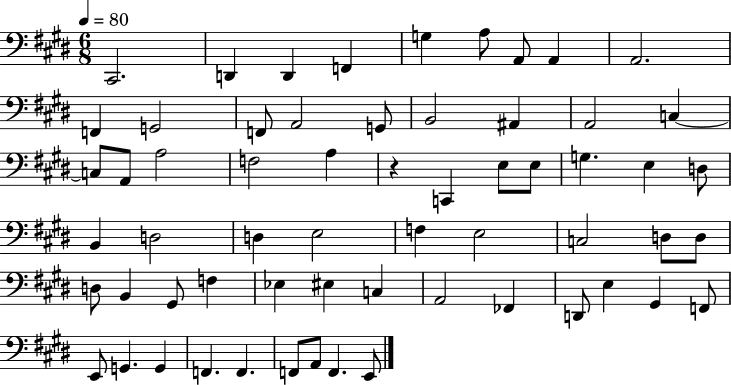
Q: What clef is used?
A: bass